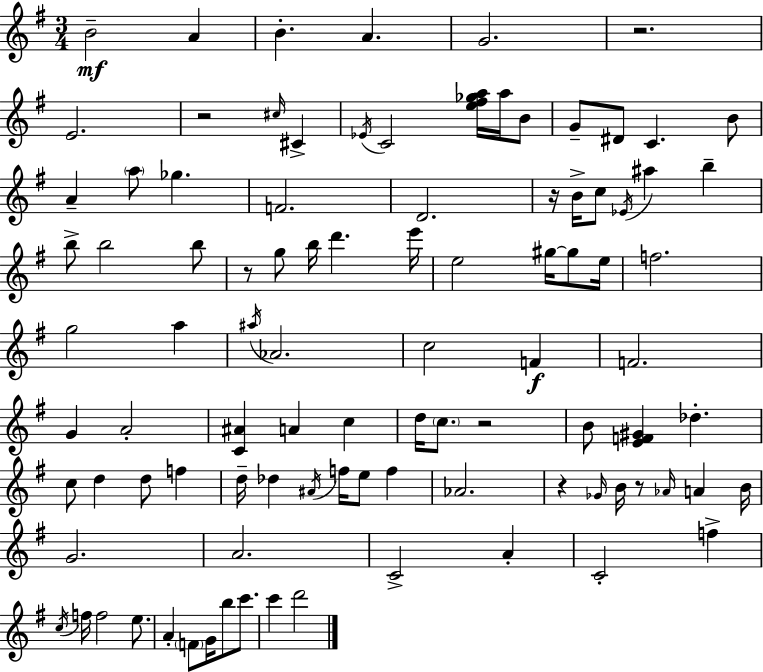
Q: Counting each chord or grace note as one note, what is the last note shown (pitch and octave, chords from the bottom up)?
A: D6